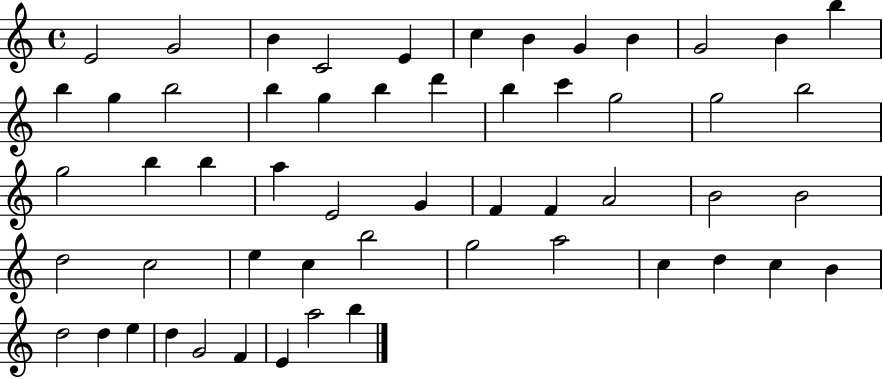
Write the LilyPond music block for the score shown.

{
  \clef treble
  \time 4/4
  \defaultTimeSignature
  \key c \major
  e'2 g'2 | b'4 c'2 e'4 | c''4 b'4 g'4 b'4 | g'2 b'4 b''4 | \break b''4 g''4 b''2 | b''4 g''4 b''4 d'''4 | b''4 c'''4 g''2 | g''2 b''2 | \break g''2 b''4 b''4 | a''4 e'2 g'4 | f'4 f'4 a'2 | b'2 b'2 | \break d''2 c''2 | e''4 c''4 b''2 | g''2 a''2 | c''4 d''4 c''4 b'4 | \break d''2 d''4 e''4 | d''4 g'2 f'4 | e'4 a''2 b''4 | \bar "|."
}